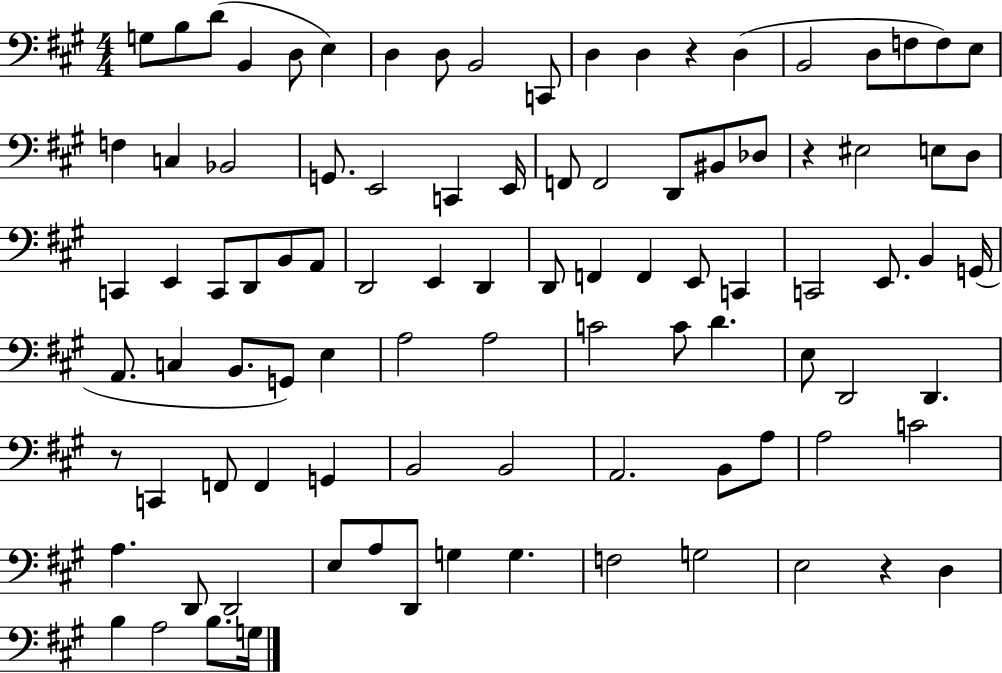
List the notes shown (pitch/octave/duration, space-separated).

G3/e B3/e D4/e B2/q D3/e E3/q D3/q D3/e B2/h C2/e D3/q D3/q R/q D3/q B2/h D3/e F3/e F3/e E3/e F3/q C3/q Bb2/h G2/e. E2/h C2/q E2/s F2/e F2/h D2/e B#2/e Db3/e R/q E#3/h E3/e D3/e C2/q E2/q C2/e D2/e B2/e A2/e D2/h E2/q D2/q D2/e F2/q F2/q E2/e C2/q C2/h E2/e. B2/q G2/s A2/e. C3/q B2/e. G2/e E3/q A3/h A3/h C4/h C4/e D4/q. E3/e D2/h D2/q. R/e C2/q F2/e F2/q G2/q B2/h B2/h A2/h. B2/e A3/e A3/h C4/h A3/q. D2/e D2/h E3/e A3/e D2/e G3/q G3/q. F3/h G3/h E3/h R/q D3/q B3/q A3/h B3/e. G3/s